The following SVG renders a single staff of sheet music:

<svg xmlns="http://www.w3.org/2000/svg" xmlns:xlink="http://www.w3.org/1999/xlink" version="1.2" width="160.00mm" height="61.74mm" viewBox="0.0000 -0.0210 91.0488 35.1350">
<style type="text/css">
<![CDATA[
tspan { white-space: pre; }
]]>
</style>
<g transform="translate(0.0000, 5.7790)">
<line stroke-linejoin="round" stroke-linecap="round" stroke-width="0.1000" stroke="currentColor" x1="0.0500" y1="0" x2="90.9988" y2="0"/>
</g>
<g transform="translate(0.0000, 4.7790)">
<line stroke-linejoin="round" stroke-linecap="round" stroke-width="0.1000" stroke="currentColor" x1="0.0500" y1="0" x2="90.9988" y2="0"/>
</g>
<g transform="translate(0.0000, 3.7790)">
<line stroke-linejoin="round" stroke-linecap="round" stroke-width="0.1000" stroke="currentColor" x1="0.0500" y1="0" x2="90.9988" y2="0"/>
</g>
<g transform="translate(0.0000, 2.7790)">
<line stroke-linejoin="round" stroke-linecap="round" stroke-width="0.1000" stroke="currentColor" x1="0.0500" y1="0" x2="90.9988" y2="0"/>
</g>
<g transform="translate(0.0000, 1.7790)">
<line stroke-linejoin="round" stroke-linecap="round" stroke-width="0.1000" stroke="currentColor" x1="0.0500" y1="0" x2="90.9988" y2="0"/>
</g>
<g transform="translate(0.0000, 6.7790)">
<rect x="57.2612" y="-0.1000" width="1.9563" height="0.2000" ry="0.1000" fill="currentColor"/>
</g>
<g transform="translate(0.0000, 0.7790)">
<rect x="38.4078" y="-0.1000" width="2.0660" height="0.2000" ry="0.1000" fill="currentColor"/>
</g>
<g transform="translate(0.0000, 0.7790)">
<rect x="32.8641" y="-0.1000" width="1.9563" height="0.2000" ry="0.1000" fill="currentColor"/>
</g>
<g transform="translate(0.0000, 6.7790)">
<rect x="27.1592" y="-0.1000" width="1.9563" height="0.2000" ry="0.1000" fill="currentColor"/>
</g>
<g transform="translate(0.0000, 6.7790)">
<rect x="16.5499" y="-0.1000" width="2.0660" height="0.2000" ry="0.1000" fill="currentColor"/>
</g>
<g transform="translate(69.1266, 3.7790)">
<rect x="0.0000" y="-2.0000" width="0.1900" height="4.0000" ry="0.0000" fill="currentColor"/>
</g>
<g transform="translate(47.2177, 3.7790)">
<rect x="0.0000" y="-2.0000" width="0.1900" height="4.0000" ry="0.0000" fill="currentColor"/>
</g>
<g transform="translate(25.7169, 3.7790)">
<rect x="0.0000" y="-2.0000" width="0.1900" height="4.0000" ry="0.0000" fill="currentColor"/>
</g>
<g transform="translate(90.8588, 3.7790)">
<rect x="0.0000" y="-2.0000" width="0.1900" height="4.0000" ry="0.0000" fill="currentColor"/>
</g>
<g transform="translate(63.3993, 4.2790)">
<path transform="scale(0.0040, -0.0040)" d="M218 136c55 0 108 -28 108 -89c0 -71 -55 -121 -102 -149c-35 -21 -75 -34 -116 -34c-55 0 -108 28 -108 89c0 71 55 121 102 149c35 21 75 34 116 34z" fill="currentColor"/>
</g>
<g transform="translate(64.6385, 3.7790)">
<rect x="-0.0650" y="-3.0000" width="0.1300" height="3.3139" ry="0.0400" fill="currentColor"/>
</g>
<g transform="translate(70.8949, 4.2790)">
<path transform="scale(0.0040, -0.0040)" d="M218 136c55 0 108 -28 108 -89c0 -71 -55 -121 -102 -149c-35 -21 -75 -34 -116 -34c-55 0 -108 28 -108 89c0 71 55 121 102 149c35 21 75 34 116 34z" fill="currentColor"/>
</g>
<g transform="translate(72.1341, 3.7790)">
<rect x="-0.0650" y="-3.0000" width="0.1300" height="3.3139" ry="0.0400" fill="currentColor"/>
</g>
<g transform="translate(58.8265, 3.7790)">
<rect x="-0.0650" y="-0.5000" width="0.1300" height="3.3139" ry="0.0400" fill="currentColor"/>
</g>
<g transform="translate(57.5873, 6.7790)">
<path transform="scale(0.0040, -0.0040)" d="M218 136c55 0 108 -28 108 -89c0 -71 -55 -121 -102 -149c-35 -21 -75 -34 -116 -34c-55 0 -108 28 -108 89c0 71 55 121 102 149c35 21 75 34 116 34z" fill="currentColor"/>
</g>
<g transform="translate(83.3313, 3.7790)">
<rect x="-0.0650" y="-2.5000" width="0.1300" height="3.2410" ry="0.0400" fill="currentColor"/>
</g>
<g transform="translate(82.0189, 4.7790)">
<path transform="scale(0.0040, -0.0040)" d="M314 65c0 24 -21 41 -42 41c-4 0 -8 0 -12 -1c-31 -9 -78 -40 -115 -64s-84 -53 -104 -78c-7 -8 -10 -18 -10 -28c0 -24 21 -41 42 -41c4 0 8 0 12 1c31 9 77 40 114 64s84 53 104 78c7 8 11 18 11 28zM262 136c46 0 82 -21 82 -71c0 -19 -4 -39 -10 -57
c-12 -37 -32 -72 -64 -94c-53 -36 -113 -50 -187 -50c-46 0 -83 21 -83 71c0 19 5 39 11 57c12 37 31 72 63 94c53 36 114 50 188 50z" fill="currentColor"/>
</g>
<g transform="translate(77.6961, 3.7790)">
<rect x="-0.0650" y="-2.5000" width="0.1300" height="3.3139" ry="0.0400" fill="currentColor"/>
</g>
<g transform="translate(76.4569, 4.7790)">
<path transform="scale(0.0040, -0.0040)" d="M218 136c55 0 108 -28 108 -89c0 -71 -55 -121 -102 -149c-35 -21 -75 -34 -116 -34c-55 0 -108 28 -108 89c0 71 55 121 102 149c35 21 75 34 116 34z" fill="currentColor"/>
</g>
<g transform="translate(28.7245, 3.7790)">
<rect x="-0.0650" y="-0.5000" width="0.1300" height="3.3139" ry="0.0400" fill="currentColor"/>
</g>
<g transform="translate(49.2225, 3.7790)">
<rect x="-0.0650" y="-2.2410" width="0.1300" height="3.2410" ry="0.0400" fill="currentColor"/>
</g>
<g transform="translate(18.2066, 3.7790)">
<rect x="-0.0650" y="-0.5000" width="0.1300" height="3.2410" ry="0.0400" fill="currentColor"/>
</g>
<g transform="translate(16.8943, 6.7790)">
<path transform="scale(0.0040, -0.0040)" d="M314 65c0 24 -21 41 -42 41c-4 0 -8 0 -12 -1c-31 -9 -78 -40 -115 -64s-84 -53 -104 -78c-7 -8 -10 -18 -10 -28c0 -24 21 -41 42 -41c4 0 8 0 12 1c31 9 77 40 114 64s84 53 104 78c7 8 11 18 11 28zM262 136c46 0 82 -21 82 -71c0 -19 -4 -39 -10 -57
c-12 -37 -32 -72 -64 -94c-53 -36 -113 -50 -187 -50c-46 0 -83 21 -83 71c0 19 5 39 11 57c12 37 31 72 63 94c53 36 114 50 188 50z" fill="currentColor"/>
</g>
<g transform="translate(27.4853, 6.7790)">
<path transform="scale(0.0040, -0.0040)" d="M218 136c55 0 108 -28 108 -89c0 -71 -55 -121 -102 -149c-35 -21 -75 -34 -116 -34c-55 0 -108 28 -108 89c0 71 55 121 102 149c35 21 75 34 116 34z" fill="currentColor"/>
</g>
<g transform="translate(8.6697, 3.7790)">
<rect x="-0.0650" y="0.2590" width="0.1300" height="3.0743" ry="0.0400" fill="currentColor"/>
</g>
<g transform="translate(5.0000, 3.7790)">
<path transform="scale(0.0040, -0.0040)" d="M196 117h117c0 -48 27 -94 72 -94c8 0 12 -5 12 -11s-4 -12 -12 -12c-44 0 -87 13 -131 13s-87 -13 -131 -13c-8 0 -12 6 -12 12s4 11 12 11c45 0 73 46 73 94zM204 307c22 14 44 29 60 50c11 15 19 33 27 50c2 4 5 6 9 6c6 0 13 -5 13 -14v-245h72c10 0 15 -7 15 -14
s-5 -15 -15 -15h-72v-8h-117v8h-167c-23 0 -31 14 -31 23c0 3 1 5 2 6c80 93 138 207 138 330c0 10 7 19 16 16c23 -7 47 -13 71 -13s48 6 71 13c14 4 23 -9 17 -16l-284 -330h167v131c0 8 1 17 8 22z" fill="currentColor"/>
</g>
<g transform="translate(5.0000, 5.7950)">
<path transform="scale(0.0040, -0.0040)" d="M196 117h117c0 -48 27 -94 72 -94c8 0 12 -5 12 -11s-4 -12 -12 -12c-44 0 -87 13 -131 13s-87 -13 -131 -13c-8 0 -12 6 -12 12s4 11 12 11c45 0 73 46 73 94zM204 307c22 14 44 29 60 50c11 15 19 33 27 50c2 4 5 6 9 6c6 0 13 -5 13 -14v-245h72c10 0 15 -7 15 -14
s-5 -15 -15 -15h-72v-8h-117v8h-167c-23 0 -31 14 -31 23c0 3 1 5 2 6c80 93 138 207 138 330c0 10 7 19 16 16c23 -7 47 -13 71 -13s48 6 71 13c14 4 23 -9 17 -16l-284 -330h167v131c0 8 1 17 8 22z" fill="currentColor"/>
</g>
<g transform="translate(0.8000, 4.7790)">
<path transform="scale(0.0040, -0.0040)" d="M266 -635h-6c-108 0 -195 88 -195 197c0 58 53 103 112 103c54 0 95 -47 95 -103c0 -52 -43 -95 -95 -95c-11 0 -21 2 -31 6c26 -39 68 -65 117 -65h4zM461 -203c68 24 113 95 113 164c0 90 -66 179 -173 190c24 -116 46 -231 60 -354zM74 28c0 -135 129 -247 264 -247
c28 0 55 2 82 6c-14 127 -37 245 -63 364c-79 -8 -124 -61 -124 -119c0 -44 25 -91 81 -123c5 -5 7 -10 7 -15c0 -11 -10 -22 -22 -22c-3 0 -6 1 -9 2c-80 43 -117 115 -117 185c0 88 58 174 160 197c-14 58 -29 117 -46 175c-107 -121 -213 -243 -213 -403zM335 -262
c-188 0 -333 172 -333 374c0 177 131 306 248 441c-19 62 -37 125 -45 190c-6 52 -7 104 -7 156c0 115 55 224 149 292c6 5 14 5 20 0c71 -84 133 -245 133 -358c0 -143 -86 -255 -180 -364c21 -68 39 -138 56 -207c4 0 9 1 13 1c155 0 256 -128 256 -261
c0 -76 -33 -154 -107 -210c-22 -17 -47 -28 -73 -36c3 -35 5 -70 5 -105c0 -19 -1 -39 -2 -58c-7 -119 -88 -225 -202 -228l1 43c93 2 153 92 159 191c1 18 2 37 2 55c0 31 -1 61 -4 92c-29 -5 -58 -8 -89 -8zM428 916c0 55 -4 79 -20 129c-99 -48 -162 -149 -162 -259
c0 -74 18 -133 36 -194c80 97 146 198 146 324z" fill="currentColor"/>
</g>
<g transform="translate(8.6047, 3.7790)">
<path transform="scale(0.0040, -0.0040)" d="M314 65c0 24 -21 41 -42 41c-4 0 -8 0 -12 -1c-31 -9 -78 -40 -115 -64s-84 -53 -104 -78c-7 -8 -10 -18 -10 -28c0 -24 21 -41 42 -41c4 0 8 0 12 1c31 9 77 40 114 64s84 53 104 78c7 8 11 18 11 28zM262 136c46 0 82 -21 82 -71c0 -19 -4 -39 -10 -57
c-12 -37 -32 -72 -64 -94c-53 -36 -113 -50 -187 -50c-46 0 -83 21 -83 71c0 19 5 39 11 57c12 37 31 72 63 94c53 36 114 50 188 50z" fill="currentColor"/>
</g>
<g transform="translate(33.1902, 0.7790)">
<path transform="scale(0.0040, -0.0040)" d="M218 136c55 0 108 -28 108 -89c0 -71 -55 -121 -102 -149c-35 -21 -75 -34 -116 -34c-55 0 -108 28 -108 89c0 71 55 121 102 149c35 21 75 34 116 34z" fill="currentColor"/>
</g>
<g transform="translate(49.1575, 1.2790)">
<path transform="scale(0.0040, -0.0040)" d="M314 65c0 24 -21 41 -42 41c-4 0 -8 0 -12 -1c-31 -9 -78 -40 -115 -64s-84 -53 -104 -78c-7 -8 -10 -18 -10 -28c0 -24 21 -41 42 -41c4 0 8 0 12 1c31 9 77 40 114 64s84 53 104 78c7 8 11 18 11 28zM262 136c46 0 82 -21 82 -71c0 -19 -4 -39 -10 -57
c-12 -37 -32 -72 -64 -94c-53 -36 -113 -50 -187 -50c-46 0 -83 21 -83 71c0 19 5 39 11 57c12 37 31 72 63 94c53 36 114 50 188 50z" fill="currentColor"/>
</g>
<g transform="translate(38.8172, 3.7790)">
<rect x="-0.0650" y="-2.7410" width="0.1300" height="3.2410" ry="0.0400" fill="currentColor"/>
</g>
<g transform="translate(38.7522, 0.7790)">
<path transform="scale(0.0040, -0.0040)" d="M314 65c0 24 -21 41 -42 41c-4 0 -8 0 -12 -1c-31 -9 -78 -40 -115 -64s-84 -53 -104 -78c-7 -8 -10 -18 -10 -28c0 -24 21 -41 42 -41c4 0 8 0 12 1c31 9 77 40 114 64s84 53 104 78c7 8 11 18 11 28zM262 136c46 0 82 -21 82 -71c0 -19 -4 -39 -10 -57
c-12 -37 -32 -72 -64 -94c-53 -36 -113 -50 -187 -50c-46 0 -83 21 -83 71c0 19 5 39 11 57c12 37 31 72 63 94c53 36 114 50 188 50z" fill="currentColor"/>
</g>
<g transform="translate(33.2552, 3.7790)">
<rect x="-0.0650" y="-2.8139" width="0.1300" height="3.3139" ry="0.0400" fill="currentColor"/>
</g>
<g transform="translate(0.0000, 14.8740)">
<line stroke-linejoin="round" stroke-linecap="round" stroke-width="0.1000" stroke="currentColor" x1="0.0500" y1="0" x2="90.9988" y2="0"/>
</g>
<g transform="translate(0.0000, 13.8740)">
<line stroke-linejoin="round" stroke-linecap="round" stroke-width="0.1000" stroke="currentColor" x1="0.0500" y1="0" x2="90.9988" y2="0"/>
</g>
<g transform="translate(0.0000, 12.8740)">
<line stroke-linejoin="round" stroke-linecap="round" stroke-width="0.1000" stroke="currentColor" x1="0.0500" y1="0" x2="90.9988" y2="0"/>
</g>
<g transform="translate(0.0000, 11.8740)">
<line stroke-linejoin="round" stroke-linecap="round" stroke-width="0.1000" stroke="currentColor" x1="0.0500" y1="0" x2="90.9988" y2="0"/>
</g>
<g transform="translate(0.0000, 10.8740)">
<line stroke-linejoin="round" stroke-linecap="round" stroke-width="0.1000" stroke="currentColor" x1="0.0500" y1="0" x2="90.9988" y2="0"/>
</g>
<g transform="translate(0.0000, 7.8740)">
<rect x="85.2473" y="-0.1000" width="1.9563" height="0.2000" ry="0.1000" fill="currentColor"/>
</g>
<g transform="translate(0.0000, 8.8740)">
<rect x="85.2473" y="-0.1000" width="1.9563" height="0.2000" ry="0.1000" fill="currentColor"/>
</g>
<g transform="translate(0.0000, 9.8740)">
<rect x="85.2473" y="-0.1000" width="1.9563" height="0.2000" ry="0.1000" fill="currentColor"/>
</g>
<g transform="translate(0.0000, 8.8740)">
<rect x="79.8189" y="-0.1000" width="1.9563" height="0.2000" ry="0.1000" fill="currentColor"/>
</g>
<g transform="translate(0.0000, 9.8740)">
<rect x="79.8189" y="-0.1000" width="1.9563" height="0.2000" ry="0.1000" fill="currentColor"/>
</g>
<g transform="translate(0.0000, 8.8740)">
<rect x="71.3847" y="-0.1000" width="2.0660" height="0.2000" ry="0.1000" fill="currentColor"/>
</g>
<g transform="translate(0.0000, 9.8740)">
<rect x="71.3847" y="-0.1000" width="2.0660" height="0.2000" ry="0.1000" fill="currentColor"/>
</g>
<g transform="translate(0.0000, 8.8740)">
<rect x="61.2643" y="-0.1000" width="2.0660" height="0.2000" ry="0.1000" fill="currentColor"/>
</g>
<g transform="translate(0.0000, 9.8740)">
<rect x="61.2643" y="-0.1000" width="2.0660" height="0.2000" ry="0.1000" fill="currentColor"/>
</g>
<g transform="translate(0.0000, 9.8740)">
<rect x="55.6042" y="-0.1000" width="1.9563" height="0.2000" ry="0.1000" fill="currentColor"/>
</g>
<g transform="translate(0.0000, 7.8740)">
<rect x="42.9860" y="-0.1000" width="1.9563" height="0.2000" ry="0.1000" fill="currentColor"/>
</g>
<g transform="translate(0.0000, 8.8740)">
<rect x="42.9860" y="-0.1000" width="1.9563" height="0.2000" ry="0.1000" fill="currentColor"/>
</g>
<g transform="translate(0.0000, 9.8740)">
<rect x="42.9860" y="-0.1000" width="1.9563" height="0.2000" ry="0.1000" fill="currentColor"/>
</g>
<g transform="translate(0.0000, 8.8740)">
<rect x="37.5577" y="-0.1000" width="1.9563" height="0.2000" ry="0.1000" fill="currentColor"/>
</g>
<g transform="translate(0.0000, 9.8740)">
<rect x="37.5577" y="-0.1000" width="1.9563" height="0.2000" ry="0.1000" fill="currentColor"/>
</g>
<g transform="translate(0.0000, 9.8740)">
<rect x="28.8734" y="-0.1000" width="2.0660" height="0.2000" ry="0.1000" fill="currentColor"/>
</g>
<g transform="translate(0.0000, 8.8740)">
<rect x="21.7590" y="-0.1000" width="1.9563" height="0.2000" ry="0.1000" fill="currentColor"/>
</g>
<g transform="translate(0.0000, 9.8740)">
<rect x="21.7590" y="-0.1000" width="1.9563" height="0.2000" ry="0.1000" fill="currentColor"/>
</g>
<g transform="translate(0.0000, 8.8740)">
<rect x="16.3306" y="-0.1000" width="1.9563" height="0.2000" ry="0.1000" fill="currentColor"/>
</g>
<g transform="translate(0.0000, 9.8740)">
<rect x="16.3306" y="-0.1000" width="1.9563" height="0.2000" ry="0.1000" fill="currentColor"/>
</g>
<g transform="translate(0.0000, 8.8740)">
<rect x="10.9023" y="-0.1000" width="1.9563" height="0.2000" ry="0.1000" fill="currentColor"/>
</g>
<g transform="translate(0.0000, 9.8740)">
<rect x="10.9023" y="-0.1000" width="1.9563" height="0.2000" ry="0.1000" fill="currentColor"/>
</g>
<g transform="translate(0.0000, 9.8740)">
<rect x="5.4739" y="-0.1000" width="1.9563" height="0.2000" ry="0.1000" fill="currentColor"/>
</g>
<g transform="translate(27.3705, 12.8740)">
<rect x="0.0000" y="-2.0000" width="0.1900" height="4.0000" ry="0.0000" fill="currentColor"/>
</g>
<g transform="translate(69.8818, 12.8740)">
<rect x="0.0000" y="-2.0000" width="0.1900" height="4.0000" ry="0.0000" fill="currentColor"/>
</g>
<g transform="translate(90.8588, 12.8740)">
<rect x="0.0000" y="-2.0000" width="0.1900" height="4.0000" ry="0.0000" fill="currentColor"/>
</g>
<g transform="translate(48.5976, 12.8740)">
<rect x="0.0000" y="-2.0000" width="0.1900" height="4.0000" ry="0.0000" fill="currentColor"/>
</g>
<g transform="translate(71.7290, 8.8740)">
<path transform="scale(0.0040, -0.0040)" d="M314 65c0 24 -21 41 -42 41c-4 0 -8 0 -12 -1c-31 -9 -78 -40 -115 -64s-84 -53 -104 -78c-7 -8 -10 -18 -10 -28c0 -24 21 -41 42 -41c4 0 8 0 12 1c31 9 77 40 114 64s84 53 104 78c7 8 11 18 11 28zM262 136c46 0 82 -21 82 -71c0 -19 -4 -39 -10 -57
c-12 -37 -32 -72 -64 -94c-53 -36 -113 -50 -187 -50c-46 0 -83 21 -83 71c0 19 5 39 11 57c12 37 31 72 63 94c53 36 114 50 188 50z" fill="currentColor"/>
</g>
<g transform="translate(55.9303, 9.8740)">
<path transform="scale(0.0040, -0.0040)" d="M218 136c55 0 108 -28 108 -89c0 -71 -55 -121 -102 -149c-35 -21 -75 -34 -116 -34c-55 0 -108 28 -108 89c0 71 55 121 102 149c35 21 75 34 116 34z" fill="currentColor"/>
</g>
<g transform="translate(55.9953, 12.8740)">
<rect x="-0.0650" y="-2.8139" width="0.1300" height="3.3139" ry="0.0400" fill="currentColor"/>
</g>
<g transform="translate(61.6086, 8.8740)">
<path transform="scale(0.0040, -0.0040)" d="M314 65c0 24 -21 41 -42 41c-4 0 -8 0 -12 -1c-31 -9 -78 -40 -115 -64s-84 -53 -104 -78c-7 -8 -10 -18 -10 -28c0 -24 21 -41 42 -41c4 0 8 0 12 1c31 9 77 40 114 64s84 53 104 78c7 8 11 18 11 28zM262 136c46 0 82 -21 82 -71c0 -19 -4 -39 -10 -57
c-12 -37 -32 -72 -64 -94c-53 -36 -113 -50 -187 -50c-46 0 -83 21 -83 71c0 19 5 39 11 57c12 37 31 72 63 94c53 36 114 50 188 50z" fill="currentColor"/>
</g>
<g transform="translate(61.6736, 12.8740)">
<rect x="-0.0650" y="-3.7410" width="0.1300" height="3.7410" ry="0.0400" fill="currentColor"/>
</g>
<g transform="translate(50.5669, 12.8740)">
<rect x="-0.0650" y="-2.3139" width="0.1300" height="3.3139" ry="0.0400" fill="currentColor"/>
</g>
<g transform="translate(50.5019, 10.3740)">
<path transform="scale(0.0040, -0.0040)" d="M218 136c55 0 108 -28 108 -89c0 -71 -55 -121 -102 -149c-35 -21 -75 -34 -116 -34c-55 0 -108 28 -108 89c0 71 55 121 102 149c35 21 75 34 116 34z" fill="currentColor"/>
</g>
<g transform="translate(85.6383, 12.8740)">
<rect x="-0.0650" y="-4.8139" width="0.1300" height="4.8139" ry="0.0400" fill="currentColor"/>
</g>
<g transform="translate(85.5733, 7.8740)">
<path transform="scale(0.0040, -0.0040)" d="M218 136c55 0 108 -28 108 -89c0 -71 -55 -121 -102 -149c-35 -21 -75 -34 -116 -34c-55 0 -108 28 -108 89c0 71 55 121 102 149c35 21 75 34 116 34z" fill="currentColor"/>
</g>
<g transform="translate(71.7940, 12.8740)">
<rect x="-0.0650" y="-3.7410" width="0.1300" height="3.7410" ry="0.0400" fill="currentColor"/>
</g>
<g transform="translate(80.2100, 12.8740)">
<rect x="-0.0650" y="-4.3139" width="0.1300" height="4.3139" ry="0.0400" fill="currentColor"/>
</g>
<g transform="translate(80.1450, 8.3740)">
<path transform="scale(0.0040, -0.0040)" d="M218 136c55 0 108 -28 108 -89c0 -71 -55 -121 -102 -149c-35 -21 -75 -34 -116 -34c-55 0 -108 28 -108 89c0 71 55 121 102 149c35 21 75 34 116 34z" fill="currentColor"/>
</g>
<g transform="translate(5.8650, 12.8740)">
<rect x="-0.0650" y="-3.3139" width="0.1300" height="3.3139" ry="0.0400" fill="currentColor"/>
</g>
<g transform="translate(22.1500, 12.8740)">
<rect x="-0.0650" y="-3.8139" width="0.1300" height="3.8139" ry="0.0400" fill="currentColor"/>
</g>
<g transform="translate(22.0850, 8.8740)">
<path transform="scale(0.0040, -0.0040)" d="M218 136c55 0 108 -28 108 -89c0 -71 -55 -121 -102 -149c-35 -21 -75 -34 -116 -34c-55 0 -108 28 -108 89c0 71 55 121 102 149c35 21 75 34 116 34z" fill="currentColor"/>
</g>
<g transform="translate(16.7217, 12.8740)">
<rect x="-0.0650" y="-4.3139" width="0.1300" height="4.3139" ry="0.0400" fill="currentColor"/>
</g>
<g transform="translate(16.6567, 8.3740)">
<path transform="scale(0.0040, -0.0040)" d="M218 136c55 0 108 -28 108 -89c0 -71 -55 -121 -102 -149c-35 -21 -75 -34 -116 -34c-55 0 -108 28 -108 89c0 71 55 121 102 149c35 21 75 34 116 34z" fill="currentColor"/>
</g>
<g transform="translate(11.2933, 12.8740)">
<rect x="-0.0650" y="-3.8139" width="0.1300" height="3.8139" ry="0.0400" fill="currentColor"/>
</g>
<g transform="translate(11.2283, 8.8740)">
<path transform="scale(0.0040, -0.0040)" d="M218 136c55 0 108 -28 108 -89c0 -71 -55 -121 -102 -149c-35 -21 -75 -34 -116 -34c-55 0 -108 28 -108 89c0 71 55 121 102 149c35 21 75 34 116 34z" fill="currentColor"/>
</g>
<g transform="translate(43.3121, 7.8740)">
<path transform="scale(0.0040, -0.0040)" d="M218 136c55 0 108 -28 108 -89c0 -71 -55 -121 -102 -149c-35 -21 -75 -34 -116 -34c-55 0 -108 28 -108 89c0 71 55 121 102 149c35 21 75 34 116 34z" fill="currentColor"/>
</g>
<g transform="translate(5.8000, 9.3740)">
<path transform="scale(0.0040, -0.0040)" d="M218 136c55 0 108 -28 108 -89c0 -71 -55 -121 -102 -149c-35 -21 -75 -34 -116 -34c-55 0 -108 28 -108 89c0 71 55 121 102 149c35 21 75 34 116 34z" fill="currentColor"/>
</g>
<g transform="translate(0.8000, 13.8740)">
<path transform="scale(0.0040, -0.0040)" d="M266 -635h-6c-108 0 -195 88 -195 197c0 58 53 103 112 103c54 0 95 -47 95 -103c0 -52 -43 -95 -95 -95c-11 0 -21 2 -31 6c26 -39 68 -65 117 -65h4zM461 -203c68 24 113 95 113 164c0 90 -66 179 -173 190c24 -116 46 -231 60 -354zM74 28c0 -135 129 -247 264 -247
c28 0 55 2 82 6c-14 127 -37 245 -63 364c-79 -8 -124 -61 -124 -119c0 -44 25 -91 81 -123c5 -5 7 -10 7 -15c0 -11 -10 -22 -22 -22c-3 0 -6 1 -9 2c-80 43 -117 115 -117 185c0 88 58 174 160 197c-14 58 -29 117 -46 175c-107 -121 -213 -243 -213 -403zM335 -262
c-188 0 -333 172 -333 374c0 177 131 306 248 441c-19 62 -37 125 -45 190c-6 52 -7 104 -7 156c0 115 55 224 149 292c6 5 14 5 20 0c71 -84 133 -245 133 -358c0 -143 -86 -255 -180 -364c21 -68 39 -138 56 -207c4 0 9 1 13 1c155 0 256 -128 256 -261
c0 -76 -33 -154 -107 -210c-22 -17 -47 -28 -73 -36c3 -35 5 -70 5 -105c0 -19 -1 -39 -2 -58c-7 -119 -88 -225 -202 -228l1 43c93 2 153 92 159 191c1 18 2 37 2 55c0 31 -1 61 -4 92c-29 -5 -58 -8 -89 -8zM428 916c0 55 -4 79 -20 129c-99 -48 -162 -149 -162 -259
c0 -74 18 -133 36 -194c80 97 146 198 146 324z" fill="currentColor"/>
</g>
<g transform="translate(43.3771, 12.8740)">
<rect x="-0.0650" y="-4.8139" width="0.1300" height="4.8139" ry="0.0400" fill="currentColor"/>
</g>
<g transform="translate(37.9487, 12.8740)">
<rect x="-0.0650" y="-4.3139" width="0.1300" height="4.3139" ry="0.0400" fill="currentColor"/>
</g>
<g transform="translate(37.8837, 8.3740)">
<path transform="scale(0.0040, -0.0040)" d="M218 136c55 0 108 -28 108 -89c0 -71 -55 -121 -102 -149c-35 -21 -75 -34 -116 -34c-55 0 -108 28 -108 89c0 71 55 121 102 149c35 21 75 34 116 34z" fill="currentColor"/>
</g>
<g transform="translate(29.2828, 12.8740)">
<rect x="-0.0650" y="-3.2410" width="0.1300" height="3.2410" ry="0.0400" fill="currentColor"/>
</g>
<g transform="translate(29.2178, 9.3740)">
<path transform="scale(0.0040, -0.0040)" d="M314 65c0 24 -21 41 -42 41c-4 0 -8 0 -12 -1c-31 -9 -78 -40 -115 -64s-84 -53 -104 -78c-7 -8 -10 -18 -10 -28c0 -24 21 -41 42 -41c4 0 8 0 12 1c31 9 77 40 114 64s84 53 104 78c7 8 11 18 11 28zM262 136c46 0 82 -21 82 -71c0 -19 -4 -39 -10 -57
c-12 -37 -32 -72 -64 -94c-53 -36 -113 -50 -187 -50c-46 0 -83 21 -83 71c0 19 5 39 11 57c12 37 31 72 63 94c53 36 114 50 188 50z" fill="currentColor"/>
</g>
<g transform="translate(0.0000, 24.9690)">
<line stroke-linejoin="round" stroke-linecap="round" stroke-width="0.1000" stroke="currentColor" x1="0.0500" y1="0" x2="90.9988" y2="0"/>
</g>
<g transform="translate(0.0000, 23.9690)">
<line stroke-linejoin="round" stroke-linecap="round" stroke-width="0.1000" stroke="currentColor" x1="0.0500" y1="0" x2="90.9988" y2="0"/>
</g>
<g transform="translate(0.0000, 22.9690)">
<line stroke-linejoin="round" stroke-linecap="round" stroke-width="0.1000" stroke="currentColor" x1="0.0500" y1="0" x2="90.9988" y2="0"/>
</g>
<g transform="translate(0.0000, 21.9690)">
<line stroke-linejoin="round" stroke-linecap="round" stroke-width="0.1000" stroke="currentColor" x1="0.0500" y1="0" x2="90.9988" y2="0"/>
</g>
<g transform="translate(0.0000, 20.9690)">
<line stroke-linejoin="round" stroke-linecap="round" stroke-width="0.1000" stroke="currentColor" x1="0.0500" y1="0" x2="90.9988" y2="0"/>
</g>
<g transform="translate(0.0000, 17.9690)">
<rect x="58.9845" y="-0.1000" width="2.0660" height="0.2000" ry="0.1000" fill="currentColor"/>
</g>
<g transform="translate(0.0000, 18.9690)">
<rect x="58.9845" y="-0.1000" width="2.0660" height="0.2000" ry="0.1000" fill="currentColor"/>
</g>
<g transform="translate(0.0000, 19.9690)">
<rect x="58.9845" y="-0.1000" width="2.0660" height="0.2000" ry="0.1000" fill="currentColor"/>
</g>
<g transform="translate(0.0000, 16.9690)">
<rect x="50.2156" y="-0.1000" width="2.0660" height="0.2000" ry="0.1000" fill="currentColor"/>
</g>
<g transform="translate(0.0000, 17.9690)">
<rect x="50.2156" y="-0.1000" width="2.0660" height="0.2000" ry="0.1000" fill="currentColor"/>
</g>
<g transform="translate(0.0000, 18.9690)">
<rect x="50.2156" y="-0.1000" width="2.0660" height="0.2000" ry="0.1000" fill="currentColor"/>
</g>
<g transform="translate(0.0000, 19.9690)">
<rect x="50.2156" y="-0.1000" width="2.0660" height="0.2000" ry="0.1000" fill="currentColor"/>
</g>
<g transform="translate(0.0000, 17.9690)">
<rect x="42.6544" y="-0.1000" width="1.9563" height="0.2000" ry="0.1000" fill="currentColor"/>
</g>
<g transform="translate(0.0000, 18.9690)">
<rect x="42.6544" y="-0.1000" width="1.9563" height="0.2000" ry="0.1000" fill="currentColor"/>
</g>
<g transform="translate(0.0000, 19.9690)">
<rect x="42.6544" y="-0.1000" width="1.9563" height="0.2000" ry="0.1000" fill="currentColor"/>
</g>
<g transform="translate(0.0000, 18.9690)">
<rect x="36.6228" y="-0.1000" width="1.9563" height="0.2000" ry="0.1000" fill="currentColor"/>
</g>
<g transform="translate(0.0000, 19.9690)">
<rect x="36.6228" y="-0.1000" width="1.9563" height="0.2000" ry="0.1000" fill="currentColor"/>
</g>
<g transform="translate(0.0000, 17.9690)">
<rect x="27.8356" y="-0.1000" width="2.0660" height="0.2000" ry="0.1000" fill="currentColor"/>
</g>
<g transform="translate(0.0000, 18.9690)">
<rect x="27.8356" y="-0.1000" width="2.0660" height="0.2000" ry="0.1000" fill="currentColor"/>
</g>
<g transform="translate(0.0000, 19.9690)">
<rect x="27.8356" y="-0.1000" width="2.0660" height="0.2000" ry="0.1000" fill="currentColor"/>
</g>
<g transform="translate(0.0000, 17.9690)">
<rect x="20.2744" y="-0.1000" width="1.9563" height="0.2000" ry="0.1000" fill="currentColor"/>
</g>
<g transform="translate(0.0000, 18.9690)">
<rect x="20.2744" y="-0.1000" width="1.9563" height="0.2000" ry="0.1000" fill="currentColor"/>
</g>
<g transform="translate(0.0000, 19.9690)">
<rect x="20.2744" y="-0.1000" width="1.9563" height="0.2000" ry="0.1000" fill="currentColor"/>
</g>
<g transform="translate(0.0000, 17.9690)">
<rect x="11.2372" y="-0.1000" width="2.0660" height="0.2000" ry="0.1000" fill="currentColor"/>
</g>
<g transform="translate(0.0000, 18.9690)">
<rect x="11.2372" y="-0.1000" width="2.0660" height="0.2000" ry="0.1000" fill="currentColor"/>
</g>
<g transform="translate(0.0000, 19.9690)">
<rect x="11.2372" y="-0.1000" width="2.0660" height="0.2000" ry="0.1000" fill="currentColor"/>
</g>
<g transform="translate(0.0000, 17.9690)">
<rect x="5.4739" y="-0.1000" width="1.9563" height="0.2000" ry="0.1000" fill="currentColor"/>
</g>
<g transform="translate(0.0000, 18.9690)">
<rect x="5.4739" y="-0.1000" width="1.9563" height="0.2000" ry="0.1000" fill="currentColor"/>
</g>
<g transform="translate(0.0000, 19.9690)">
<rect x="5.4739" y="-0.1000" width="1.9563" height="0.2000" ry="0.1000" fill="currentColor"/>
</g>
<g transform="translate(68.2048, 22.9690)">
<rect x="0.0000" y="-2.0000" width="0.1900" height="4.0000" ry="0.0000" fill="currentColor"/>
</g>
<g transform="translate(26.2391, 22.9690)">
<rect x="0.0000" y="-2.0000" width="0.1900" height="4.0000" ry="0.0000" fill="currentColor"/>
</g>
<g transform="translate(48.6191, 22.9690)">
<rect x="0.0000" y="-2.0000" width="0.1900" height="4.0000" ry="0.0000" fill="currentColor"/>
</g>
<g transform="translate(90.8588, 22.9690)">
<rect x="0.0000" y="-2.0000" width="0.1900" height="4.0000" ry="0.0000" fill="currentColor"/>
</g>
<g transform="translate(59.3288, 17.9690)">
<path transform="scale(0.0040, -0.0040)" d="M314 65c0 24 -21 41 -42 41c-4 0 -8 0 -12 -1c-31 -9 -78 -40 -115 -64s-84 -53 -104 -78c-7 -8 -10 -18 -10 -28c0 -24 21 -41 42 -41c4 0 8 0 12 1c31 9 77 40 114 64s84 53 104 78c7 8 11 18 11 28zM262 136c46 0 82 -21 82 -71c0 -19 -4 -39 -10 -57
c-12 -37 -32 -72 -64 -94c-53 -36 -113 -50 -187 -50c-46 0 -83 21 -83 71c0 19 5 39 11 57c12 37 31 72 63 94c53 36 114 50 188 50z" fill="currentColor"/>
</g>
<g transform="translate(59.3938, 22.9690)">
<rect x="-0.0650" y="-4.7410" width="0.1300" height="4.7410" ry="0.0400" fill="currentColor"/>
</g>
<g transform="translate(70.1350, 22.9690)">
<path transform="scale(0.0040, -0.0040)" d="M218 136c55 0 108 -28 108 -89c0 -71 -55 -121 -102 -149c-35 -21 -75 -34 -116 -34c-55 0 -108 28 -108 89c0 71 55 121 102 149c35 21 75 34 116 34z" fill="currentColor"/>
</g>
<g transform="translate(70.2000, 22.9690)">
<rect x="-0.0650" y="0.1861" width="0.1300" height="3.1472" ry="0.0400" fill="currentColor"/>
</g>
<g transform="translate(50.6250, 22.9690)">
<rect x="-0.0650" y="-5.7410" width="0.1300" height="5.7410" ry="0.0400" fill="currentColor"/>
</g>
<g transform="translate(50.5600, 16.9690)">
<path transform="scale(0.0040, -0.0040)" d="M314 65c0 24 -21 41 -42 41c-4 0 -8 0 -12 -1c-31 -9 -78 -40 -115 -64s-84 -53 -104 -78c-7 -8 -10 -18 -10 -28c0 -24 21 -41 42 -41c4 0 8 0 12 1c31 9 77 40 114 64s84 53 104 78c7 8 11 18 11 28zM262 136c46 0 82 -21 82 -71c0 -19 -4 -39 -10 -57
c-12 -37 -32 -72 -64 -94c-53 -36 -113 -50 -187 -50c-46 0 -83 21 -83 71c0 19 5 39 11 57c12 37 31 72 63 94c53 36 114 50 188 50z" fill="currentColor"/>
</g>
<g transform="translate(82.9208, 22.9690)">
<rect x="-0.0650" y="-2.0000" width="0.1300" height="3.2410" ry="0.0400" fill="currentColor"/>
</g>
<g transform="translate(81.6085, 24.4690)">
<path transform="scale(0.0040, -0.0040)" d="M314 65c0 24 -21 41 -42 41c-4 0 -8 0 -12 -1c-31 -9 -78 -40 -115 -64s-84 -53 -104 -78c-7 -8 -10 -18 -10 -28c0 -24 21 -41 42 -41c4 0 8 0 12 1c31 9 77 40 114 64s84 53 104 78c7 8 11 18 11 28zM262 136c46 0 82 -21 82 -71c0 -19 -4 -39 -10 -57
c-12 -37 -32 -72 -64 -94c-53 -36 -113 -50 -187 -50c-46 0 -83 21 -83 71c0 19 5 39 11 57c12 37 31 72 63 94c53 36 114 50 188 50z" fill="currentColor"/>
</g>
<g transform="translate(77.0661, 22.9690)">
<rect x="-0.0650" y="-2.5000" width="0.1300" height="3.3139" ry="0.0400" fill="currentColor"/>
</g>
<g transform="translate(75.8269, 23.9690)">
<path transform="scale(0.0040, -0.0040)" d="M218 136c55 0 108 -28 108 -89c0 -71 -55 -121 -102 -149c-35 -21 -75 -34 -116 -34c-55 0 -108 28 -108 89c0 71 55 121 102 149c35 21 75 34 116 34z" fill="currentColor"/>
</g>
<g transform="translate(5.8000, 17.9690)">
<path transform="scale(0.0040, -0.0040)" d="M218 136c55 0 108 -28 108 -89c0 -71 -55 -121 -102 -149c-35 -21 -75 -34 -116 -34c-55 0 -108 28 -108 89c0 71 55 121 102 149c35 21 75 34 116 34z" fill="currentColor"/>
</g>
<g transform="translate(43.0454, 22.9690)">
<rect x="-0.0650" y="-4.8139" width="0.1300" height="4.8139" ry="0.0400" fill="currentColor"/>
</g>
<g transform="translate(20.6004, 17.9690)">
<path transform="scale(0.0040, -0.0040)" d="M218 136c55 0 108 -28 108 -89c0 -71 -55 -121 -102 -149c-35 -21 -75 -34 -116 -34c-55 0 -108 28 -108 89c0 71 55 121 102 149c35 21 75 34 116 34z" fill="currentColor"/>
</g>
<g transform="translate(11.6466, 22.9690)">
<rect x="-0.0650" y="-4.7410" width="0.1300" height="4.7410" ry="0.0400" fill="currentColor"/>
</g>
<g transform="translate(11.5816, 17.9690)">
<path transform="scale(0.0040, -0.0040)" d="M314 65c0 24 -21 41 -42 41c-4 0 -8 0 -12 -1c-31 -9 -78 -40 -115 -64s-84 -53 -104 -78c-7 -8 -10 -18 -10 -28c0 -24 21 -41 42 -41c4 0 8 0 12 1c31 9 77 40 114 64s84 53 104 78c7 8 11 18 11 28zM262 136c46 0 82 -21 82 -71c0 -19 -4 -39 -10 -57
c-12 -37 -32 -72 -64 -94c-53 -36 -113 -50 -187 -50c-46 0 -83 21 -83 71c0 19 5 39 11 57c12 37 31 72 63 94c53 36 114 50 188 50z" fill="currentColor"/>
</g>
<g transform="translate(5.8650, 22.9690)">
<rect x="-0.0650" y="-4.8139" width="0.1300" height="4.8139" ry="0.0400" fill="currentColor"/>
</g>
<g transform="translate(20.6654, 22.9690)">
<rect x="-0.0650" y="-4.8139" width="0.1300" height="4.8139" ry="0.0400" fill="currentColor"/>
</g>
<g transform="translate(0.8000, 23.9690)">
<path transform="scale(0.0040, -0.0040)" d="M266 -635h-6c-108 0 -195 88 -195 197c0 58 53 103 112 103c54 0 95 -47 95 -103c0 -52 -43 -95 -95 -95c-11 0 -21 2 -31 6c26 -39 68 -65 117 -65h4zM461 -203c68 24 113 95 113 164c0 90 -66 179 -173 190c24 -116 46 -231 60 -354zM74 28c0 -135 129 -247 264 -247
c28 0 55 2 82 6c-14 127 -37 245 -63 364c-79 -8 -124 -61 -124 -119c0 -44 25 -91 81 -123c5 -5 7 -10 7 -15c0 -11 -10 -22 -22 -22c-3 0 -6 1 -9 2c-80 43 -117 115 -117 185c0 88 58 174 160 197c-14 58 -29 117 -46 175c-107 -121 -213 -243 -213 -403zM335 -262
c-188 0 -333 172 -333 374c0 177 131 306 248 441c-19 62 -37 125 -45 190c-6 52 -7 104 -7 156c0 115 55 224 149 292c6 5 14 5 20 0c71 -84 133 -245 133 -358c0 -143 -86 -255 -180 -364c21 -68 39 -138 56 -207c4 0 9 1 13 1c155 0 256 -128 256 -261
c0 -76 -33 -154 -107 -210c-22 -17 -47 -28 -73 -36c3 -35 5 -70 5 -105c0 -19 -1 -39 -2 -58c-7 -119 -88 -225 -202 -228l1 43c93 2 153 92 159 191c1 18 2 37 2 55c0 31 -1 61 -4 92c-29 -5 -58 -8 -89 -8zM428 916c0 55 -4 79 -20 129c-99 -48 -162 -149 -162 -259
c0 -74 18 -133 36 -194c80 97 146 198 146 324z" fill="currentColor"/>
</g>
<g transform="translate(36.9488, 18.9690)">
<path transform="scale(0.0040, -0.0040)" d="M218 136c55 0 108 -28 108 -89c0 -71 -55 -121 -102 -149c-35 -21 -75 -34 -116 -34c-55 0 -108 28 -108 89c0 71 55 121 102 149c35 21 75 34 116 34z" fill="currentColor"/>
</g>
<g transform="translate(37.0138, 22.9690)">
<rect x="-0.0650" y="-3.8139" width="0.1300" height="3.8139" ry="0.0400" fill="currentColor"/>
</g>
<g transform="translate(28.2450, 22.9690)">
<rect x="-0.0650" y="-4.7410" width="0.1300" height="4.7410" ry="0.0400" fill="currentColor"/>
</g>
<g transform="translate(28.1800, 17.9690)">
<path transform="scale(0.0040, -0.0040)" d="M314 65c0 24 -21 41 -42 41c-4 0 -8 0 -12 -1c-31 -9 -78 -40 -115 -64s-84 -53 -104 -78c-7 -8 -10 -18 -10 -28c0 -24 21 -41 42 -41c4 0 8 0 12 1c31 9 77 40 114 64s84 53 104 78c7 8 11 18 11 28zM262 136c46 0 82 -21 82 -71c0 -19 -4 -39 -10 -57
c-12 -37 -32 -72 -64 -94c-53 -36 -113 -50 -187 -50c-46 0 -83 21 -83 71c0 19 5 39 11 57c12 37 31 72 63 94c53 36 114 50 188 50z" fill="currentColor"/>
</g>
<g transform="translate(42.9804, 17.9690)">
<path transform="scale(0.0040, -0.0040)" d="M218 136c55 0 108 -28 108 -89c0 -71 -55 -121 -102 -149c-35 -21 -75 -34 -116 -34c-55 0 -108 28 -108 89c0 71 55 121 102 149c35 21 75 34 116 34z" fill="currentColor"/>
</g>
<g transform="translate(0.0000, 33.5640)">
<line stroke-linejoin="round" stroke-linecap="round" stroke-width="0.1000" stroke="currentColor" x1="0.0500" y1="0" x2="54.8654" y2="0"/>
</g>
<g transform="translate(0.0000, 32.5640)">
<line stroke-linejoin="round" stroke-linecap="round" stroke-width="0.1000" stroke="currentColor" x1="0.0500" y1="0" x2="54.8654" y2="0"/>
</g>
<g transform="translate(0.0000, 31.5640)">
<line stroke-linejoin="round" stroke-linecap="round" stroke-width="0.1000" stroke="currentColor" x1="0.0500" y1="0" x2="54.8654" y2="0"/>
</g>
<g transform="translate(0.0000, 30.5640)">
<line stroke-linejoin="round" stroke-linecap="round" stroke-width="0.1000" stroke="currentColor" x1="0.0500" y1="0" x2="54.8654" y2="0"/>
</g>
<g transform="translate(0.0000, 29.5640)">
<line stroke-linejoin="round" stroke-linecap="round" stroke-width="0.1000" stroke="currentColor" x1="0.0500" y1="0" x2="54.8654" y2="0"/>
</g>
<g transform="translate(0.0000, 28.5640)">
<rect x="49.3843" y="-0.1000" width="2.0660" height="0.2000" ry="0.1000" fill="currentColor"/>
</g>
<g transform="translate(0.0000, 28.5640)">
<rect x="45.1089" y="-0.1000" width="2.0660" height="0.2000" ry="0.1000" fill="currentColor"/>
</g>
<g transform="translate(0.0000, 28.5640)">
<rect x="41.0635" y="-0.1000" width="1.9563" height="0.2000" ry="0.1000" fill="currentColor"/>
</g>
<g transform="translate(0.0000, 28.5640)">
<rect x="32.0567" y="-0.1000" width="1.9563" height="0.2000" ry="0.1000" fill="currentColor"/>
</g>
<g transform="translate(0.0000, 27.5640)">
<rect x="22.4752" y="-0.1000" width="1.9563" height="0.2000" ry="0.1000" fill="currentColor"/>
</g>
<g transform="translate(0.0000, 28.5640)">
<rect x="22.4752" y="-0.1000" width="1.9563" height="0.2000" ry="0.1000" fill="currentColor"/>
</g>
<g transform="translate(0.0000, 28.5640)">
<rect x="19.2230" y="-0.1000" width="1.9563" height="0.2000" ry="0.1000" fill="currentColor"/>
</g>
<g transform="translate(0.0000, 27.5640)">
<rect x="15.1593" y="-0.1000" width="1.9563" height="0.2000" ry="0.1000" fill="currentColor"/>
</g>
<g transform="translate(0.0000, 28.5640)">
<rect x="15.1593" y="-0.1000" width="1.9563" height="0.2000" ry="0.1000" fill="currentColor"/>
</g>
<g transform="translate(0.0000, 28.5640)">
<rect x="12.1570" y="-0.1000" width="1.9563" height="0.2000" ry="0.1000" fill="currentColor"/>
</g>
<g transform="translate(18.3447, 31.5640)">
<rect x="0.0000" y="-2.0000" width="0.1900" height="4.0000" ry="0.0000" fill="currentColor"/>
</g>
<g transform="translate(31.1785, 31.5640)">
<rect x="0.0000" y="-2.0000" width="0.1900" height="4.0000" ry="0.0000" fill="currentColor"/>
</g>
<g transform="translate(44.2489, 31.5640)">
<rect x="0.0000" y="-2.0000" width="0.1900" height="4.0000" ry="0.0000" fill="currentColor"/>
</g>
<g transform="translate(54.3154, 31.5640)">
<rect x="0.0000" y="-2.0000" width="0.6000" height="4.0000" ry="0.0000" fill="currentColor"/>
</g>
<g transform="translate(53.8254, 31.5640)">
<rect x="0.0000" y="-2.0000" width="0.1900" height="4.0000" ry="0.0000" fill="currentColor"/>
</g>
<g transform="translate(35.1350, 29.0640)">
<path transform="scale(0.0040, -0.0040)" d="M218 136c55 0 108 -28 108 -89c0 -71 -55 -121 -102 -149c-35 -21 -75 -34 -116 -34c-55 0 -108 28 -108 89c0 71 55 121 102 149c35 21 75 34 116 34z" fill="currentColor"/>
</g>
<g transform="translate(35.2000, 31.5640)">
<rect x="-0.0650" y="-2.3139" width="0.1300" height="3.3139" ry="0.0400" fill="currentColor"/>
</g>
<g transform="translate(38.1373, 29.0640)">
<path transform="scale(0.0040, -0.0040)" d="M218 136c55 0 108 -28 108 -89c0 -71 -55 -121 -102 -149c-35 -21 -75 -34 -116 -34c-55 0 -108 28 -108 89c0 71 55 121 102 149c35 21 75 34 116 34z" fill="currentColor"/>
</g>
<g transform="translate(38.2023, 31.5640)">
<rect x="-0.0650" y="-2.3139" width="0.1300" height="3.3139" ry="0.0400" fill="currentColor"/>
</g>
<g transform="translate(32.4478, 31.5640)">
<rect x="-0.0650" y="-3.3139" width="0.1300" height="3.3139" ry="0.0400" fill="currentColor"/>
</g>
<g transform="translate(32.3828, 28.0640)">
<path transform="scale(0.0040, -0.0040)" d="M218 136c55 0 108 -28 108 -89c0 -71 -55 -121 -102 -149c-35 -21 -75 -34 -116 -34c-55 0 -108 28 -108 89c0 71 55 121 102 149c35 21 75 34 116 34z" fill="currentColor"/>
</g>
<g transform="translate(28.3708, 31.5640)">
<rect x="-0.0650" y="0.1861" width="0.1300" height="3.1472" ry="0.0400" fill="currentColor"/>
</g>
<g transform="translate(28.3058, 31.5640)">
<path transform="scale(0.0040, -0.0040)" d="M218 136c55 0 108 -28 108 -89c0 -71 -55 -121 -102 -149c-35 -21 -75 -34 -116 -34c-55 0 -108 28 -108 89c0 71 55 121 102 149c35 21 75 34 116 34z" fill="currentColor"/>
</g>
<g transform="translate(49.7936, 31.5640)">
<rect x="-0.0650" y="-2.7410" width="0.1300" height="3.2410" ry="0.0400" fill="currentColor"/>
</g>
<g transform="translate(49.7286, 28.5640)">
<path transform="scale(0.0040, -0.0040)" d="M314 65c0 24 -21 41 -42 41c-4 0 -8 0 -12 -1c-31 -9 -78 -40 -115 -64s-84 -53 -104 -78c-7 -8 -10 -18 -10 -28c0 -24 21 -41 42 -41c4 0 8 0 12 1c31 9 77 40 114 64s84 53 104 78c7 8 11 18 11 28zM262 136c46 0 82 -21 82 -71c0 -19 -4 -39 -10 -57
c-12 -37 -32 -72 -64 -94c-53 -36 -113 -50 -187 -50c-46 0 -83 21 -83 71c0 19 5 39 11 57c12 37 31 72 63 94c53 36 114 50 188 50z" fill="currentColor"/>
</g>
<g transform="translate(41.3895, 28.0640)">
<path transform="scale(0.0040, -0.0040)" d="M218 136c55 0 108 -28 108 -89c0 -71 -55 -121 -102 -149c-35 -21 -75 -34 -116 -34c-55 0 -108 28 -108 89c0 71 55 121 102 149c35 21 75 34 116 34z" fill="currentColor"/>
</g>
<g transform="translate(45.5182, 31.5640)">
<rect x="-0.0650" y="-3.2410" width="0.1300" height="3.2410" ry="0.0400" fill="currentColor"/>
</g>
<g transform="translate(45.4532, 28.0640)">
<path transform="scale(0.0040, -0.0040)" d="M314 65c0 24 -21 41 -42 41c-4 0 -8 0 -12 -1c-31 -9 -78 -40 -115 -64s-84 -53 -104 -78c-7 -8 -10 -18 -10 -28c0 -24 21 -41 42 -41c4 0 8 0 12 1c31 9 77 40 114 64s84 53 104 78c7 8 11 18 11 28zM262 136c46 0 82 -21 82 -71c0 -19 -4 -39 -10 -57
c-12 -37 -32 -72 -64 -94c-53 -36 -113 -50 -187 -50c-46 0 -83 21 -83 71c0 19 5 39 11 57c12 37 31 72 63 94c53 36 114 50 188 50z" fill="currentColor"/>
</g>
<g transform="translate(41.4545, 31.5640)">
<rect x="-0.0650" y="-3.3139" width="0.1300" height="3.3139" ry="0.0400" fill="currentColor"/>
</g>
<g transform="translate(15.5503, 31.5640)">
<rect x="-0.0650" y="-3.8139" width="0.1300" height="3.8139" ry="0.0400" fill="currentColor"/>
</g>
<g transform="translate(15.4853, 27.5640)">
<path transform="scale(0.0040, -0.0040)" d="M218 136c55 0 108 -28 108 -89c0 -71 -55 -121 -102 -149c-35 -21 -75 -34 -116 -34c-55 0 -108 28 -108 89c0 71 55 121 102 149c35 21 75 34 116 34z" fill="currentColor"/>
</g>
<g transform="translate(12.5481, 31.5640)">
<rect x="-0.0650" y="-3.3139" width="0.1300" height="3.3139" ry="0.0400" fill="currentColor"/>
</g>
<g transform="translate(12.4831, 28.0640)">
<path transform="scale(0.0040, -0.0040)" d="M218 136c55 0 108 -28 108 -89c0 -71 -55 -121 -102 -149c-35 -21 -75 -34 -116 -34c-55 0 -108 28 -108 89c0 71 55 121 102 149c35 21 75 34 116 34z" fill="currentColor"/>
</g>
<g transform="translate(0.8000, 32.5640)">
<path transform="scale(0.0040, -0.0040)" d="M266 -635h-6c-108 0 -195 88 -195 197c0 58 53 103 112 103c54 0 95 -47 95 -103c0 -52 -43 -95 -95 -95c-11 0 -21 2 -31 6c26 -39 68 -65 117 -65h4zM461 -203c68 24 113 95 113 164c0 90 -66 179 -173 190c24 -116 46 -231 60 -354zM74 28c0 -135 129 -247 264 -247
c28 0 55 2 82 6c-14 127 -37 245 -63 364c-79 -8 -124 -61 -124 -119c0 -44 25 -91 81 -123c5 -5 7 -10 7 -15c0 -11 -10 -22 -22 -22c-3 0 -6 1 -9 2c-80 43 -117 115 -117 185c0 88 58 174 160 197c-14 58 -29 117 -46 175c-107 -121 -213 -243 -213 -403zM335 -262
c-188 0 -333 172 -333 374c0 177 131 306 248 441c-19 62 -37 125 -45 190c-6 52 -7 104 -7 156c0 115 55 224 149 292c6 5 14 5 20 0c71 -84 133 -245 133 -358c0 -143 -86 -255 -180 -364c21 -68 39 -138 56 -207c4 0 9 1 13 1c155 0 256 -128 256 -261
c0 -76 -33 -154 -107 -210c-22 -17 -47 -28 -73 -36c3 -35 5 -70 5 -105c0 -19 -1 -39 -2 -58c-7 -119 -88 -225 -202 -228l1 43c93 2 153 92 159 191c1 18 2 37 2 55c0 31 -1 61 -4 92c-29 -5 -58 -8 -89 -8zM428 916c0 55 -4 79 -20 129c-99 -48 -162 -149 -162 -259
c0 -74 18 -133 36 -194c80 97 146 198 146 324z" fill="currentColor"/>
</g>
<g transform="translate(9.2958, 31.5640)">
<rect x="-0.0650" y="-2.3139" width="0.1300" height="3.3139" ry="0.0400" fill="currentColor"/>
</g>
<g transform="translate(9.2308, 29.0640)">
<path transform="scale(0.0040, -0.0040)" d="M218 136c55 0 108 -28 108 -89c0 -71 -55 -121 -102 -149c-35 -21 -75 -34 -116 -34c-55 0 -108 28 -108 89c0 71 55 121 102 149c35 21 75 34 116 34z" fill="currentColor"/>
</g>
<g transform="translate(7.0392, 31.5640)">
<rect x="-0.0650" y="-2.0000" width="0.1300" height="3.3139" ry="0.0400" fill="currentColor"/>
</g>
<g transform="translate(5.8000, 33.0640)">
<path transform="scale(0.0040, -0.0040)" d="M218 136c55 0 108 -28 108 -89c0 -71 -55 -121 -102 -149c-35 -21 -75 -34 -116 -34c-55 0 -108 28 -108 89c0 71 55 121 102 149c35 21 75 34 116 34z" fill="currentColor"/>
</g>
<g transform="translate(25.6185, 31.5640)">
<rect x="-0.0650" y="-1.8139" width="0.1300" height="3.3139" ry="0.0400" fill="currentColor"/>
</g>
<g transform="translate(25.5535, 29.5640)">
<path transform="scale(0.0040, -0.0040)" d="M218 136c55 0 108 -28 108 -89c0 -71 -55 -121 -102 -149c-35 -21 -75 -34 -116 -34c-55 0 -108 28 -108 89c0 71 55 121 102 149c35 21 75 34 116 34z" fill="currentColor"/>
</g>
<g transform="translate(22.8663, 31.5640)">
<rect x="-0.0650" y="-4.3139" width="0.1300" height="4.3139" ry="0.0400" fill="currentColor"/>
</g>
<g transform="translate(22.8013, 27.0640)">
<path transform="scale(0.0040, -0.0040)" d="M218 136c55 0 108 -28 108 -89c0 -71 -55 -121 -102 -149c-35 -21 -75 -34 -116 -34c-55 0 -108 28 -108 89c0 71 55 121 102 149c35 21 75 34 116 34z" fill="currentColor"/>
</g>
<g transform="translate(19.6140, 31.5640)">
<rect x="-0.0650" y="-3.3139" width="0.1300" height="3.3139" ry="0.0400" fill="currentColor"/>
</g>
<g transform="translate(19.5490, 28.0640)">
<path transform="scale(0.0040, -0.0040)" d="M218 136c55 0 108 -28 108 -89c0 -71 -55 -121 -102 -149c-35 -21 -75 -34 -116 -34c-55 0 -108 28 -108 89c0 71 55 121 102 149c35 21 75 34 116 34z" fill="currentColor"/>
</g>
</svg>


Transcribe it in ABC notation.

X:1
T:
M:4/4
L:1/8
K:C
B4 C4 | C2 a2 a4 | g4 C2 A2 | A2 G2 G4 |
b2 c'2 d'2 c'2 | b4 d'2 e'2 | g2 a2 c'4 | c'4 d'2 e'2 |
e'2 e'4 e'2 | e'4 c'2 e'2 | g'4 e'4 | B2 G2 F4 |
F2 g2 b2 c'2 | b2 d'2 f2 B2 | b2 g2 g2 b2 | b4 a4 |]